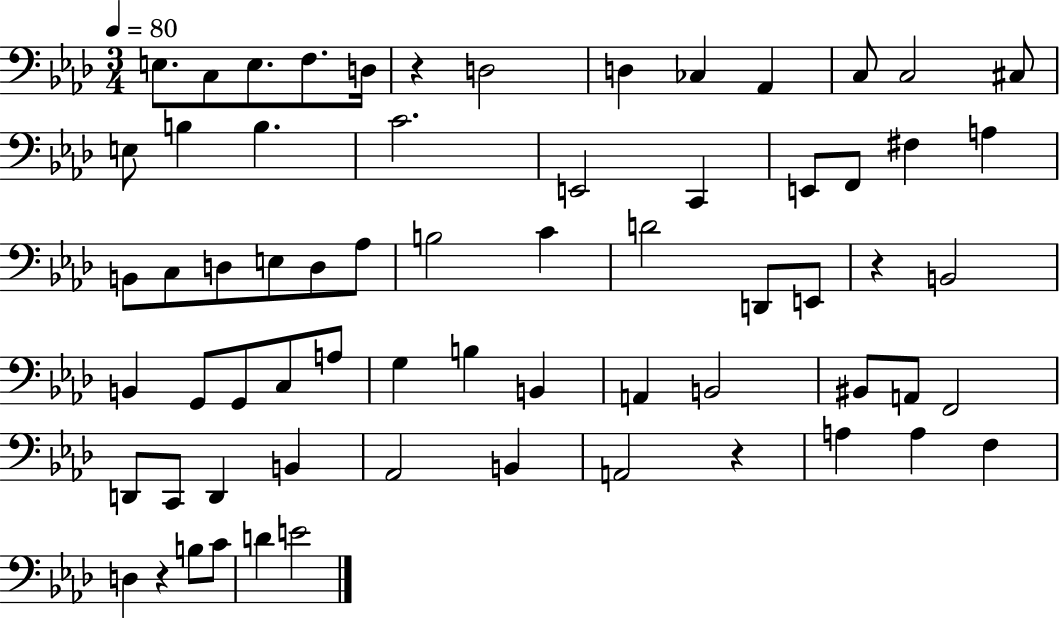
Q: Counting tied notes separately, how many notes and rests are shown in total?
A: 66